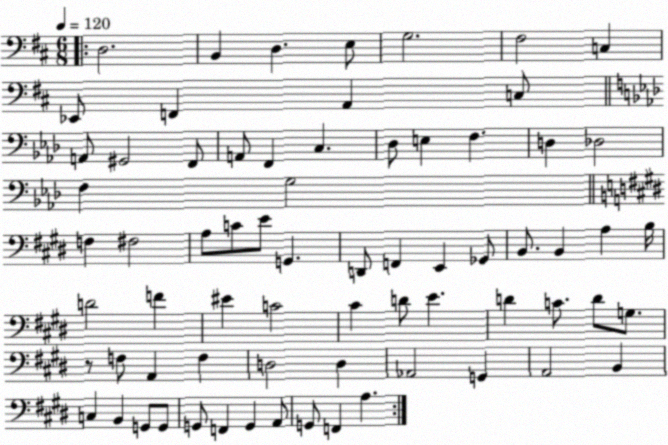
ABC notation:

X:1
T:
M:6/8
L:1/8
Q:1/4=120
K:D clef=bass
|: D,6 | B,,2 D,3 E, | G,6 | F,4 =C,2 |
_E,, =F,,2 A,,2 =C, ||
K:Ab clef=bass
=A,, ^G,,4 F,, | =A,, F,,2 C,3 | D, =E,2 F,3 | =D,2 _D,4 |
F,2 G,4 ||
K:E clef=bass
=F,2 ^F,4 | A, =C E =G,,3 | =D,, =F,,2 E,,2 _G,, | B,,3/2 B,,2 A,2 B,/2 |
=D4 =F2 | ^E2 =C4 | C2 =D E3 | =D2 =C3/2 =D =G,3/2 |
z =F, A,,2 =F,2 | =D,4 =D,2 | _A,,4 =G,,2 | A,,4 B,,2 |
=C,2 B,,2 =G,, =G,, | =G,, =F,,2 =G,,2 A,, | =G,, =F,,2 A,3 :|